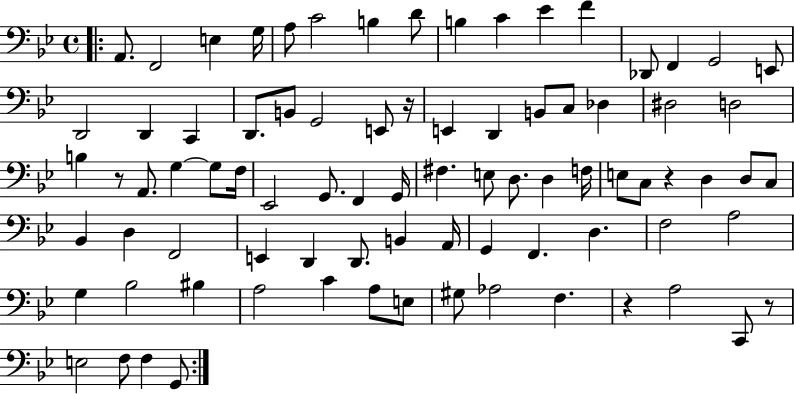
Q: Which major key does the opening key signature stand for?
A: Bb major